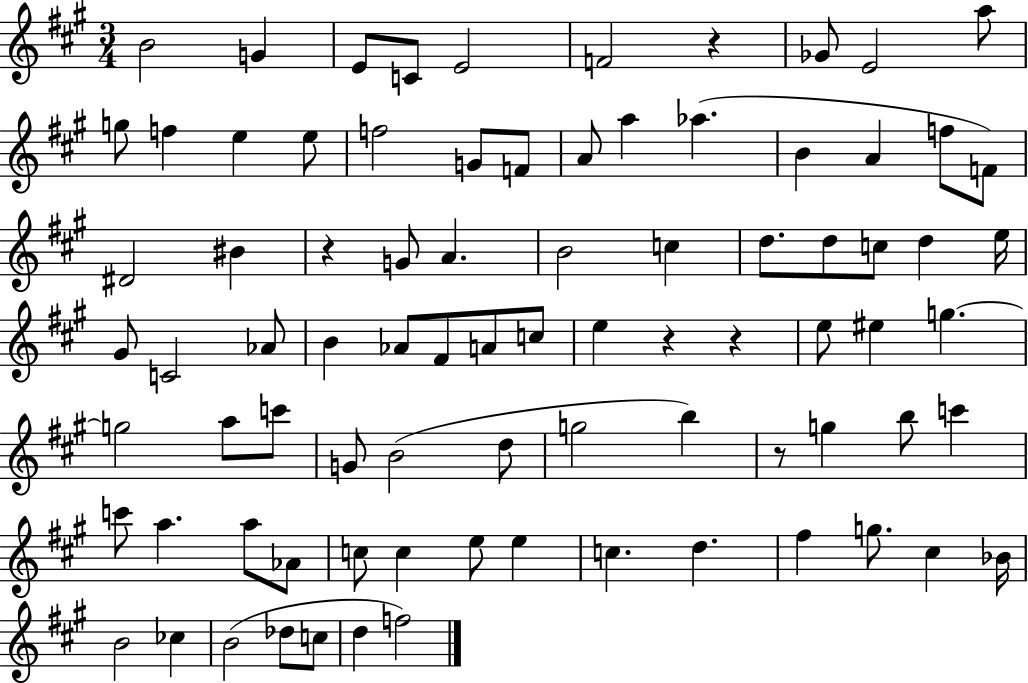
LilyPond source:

{
  \clef treble
  \numericTimeSignature
  \time 3/4
  \key a \major
  b'2 g'4 | e'8 c'8 e'2 | f'2 r4 | ges'8 e'2 a''8 | \break g''8 f''4 e''4 e''8 | f''2 g'8 f'8 | a'8 a''4 aes''4.( | b'4 a'4 f''8 f'8) | \break dis'2 bis'4 | r4 g'8 a'4. | b'2 c''4 | d''8. d''8 c''8 d''4 e''16 | \break gis'8 c'2 aes'8 | b'4 aes'8 fis'8 a'8 c''8 | e''4 r4 r4 | e''8 eis''4 g''4.~ | \break g''2 a''8 c'''8 | g'8 b'2( d''8 | g''2 b''4) | r8 g''4 b''8 c'''4 | \break c'''8 a''4. a''8 aes'8 | c''8 c''4 e''8 e''4 | c''4. d''4. | fis''4 g''8. cis''4 bes'16 | \break b'2 ces''4 | b'2( des''8 c''8 | d''4 f''2) | \bar "|."
}